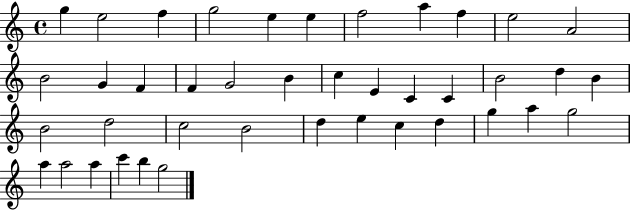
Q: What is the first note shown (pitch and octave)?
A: G5